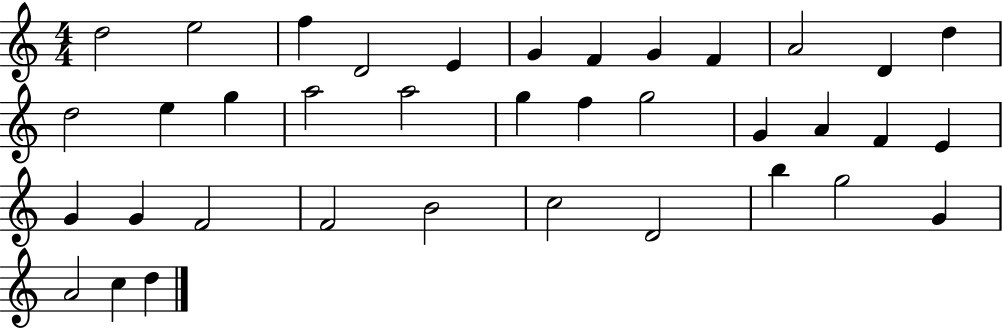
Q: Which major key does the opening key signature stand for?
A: C major